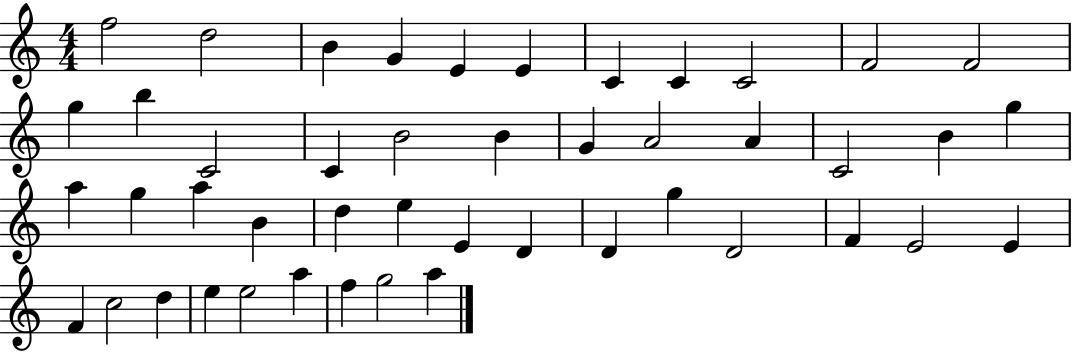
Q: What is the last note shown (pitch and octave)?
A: A5